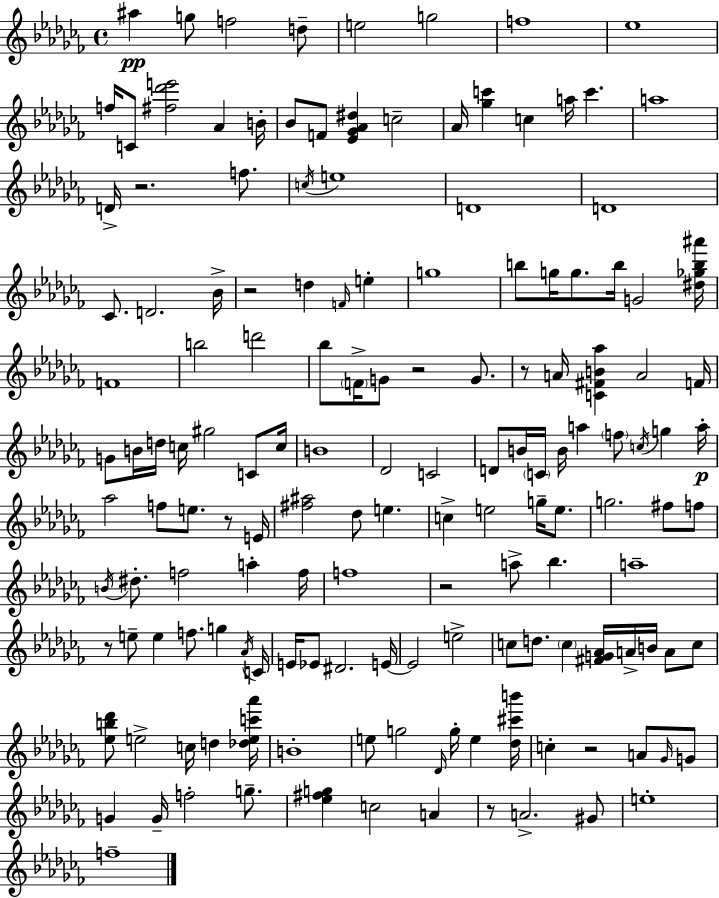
X:1
T:
M:C
L:1/8
K:Abm
!pp!^a2 =g =f4 !tenuto!=d | =e4 =g4 | =f8 | e8 |
=f/2 =C [^fd'=e']4 A2 .=B/2 | B =F [EGA^d]2 !tenuto!=c4 | A/2 [g=c']2 =c2 =a/2 =c'3 | =a8 |
!accent!=D/2 z6 =f3/2 | {/=c/2} =e8 | =D8 | =D8 |
C3/2 =D6 !accent!B/2 | z4 =d2 {=F/2} .=e2 | =g8 | =b =g/2 =g3/2 =b/2 =G4 [^d_g=b^a']/2 |
=F8 | =b4 =d'4 | b !accent!=F/2 =G z4 =G3/2 | z =A/2 [=C^F=B_a]2 =A4 =F/2 |
=G =B/2 =d/2 =c/2 ^g4 =C =c/2 | =B8 | D4 =C4 | =D =B/2 =C/2 =B/2 =a2 =f {/=c/2} =g2 !p!.=a/2 |
a4 =f =e3/2 z =E/2 | [^f^a]4 d =e3 | !accent!=c2 =e4 !tenuto!=g/2 =e3/2 | =g6 ^f =f |
{/=B/2} .^d3/2 =f4 .=a2 =f/2 | =f8 | z4 !accent!=a b3 | !tenuto!=a8 |
z !tenuto!=e =e2 =f3/2 =g2 {/A/2} =C/2 | =E/2 _E ^D6 =E/2- | =E4 !accent!=e4 | =c =d3/2 =c2 [^F=GA]/2 !accent!=A/2 =B/2 =A =c |
[e=bd'] !accent!=e4 =c/2 =d2 [_d=e=c'a']/2 | .=B8 | =e =g4 {D/2} .=g/2 =e2 [d^c'=b']/2 | .=c2 z4 =A {G/2} =G |
=G2 !tenuto!=G/2 .=f4 !tenuto!=g3/2 | [e^f=g]2 =c4 =A2 | z !accent!=A6 ^G | .=e8 |
!tenuto!=f8 |]